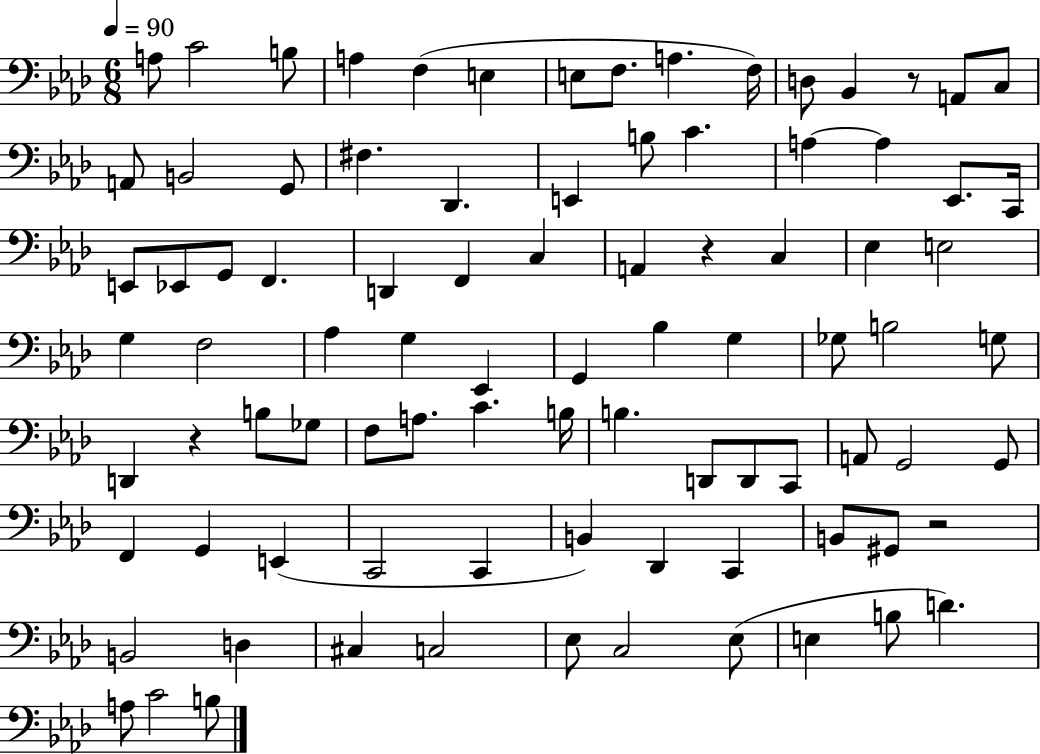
{
  \clef bass
  \numericTimeSignature
  \time 6/8
  \key aes \major
  \tempo 4 = 90
  a8 c'2 b8 | a4 f4( e4 | e8 f8. a4. f16) | d8 bes,4 r8 a,8 c8 | \break a,8 b,2 g,8 | fis4. des,4. | e,4 b8 c'4. | a4~ a4 ees,8. c,16 | \break e,8 ees,8 g,8 f,4. | d,4 f,4 c4 | a,4 r4 c4 | ees4 e2 | \break g4 f2 | aes4 g4 ees,4 | g,4 bes4 g4 | ges8 b2 g8 | \break d,4 r4 b8 ges8 | f8 a8. c'4. b16 | b4. d,8 d,8 c,8 | a,8 g,2 g,8 | \break f,4 g,4 e,4( | c,2 c,4 | b,4) des,4 c,4 | b,8 gis,8 r2 | \break b,2 d4 | cis4 c2 | ees8 c2 ees8( | e4 b8 d'4.) | \break a8 c'2 b8 | \bar "|."
}